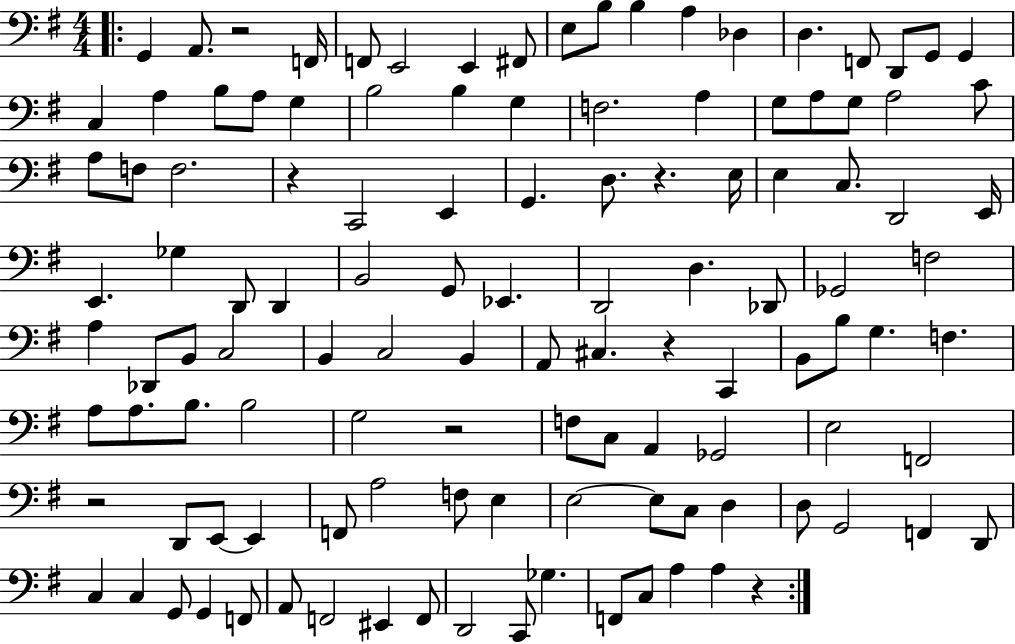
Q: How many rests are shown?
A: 7